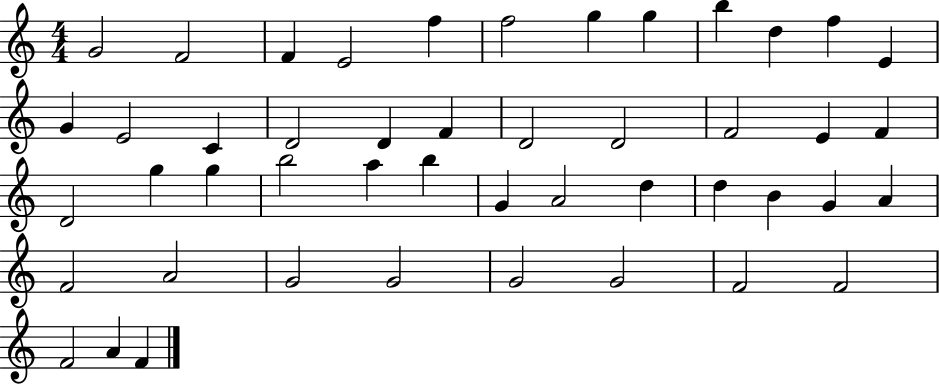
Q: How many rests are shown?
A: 0